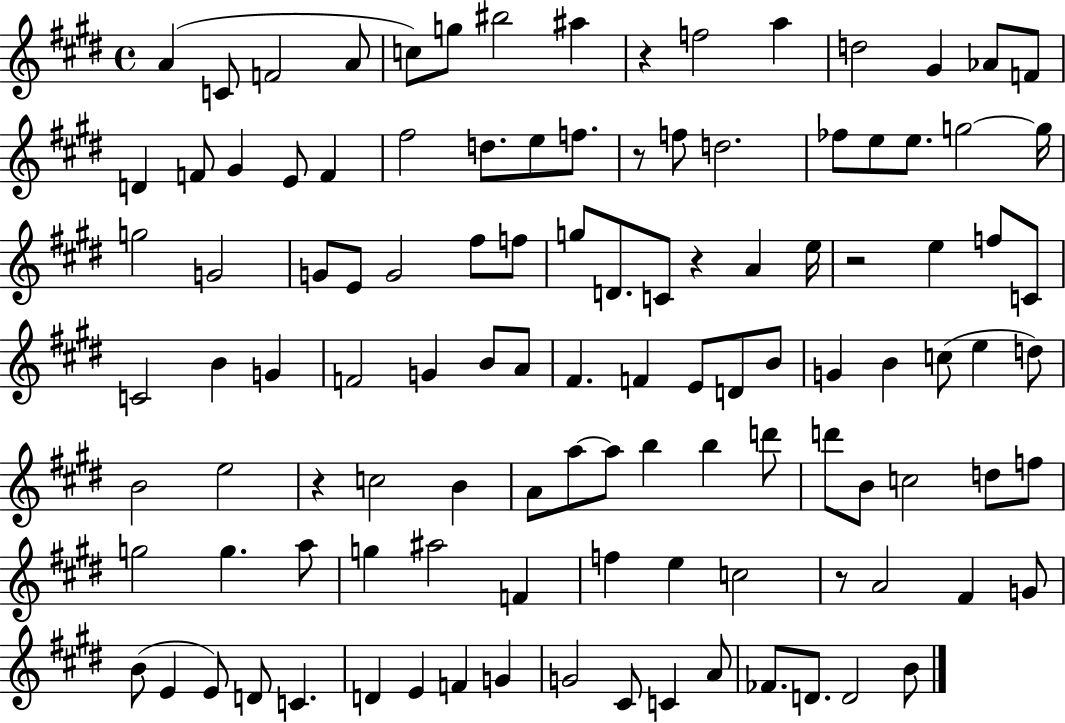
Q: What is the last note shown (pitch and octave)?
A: B4